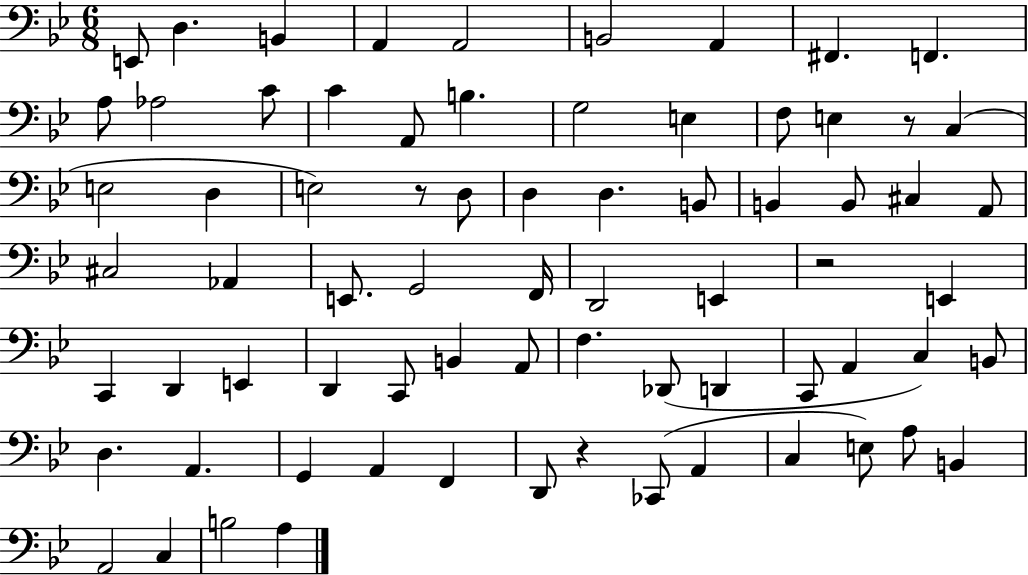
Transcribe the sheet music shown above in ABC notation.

X:1
T:
M:6/8
L:1/8
K:Bb clef=bass
=E,, D,3 =B,,2 | A,,2 A,,4 | =B,,4 A,,2 | ^F,,3 =F,,3 |
A, _A,4 C | C2 A,, =B,3 | G,4 =E,2 | F, =E,2 z (C,2 |
=E,4 D,2 | =E,4) z D, | D,2 D,3 =B,, | =B,,2 =B,, ^C,2 A,, |
^C,4 _A,,2 | =E,,3/2 G,,4 F,,/2 | D,,4 =E,,2 | z4 =E,,2 |
C,,2 D,,2 =E,,2 | D,,2 C,, =B,,2 A,, | F,3 (_D,, =D,,2 | C,, A,,2 C,2) =B,, |
D,3 A,,3 | G,,2 A,,2 F,,2 | D,, z2 (_C,, A,,2 | C,2 =E,) A, =B,,2 |
A,,4 C,2 | =B,4 A,2 |]